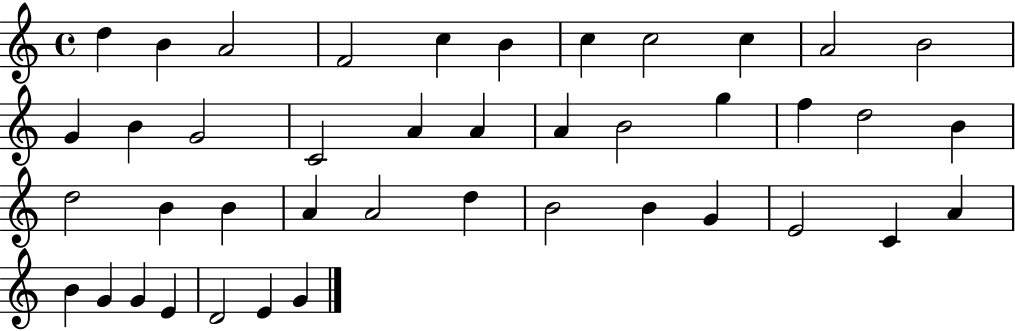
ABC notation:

X:1
T:
M:C
L:1/8
K:C
d2 B2 A4 | F4 c2 B2 | c2 c4 c2 | A4 B4 |
G2 B2 G4 | C4 A2 A2 | A2 B4 g2 | f2 d4 B2 |
d4 B2 B2 | A2 A4 d2 | B4 B2 G2 | E4 C2 A2 |
B2 G2 G2 E2 | D4 E2 G2 |]